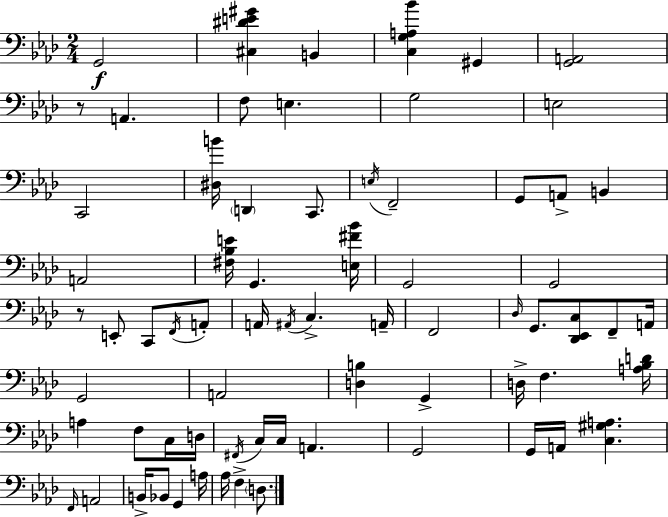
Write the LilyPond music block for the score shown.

{
  \clef bass
  \numericTimeSignature
  \time 2/4
  \key aes \major
  g,2\f | <cis dis' e' gis'>4 b,4 | <c g a bes'>4 gis,4 | <g, a,>2 | \break r8 a,4. | f8 e4. | g2 | e2 | \break c,2 | <dis b'>16 \parenthesize d,4 c,8. | \acciaccatura { e16 } f,2-- | g,8 a,8-> b,4 | \break a,2 | <fis bes e'>16 g,4. <e fis' bes'>16 | g,2 | g,2 | \break r8 e,8-. c,8 \acciaccatura { f,16 } a,8-. | a,16 \acciaccatura { ais,16 } c4.-> a,16-- | f,2 | \grace { des16 } g,8. <des, ees, c>8 f,8-- a,16 | \break g,2 | a,2 | <d b>4 g,4-> | d16-> f4. <a bes d'>16 | \break a4 f8 c16 d16 | \acciaccatura { fis,16 } c16 c16 a,4. | g,2 | g,16 a,16 <c gis a>4. | \break \grace { f,16 } a,2 | b,16-> bes,8 g,4 a16 | aes16 f4-> \parenthesize d8. | \bar "|."
}